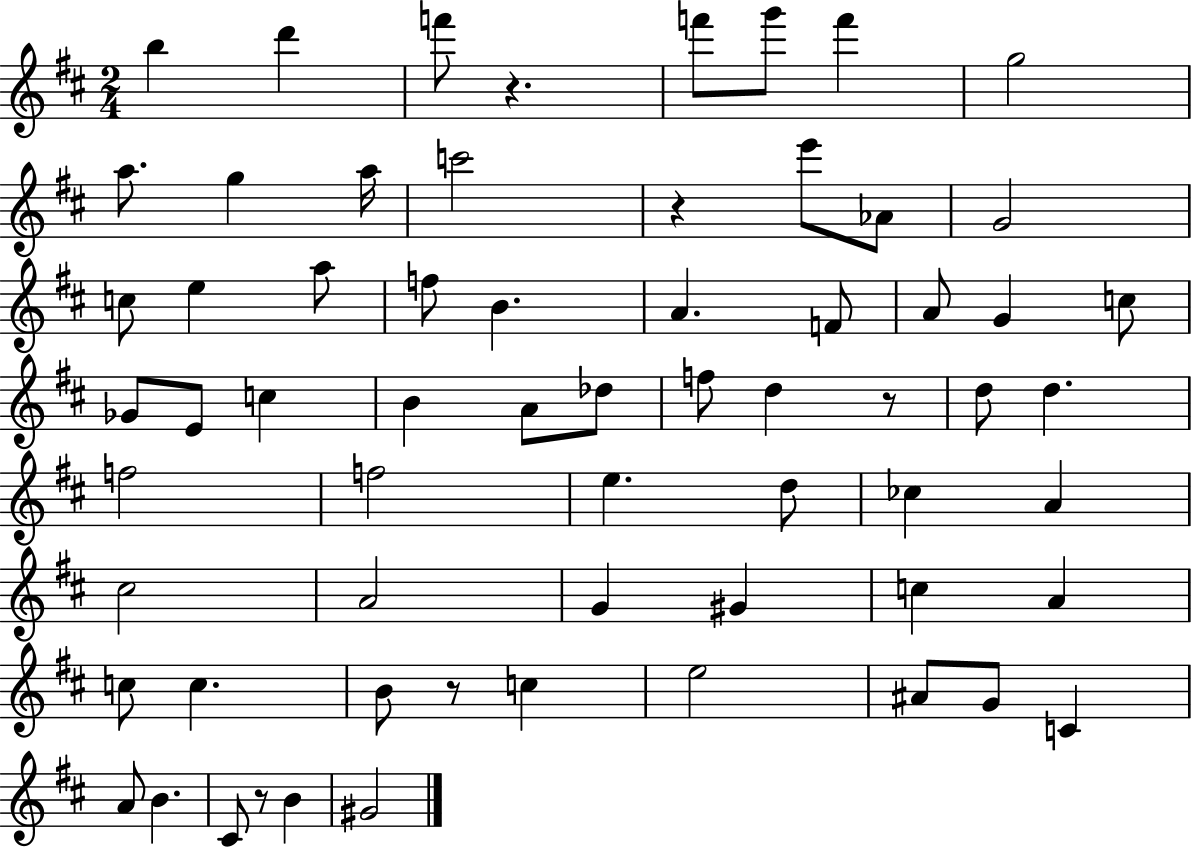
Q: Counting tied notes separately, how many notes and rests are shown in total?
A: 64